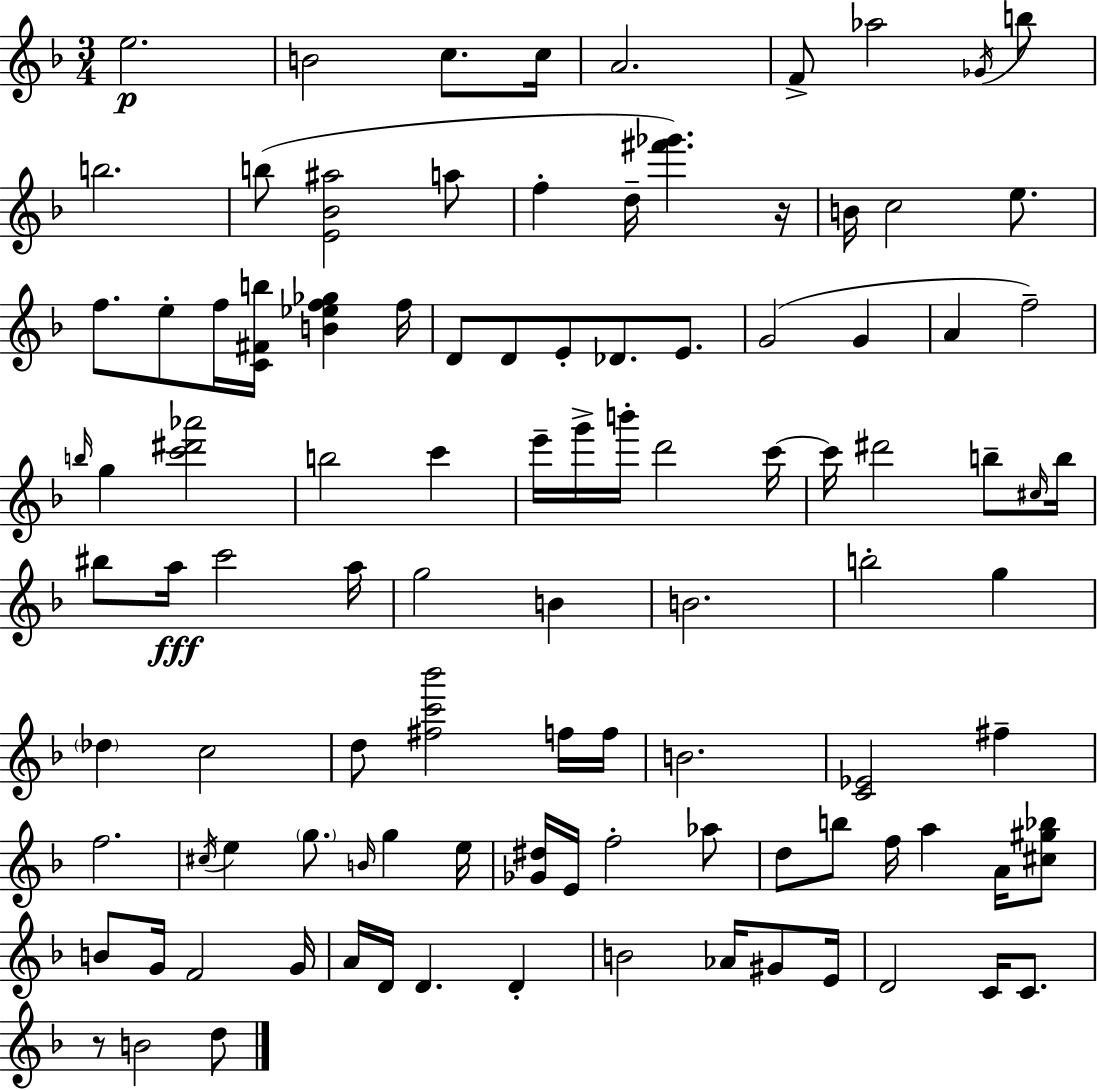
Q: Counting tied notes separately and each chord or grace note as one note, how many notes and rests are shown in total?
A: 103